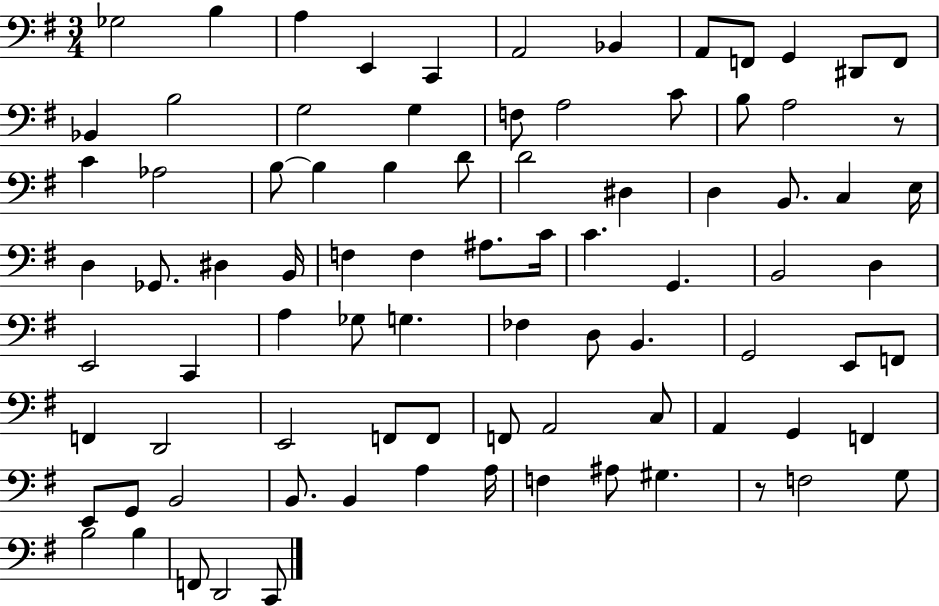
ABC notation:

X:1
T:
M:3/4
L:1/8
K:G clef=bass
_G,4 B,2 | A,2 E,,2 C,,2 | A,,4 _B,,2 | A,, =F,, G,,2 ^D,, =F,, |
_B,,2 =B,4 | G,4 G,2 | =F, A,4 C | B, A,4 z |
C2 _A,4 | B,- B,2 B,2 D | D4 ^D,2 | D,2 B,,3/2 C,2 E,/2 |
D,2 _G,,3/2 ^D,2 B,,/2 | =F,2 =F,2 ^A,3/2 C/2 | C3 G,,3 | B,,4 D,2 |
E,,4 C,,2 | A,2 _G, =G,3 | _F,2 D, B,,3 | G,,4 E,, =F,, |
=F,,2 D,,4 | E,,4 =F,, =F,, | =F,, A,,4 C, | A,,2 G,,2 =F,,2 |
E,, G,, B,,4 | B,,3/2 B,,2 A,2 A,/2 | =F,2 ^A, ^G,3 | z =F,4 G, |
B,4 B,2 | =F,, D,,4 C,, |]